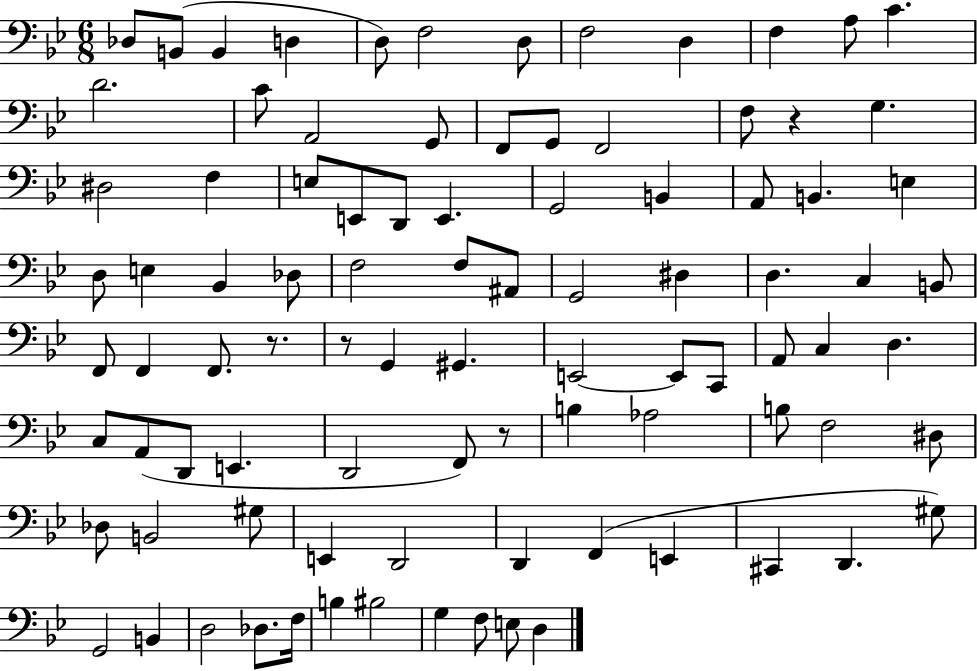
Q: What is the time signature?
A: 6/8